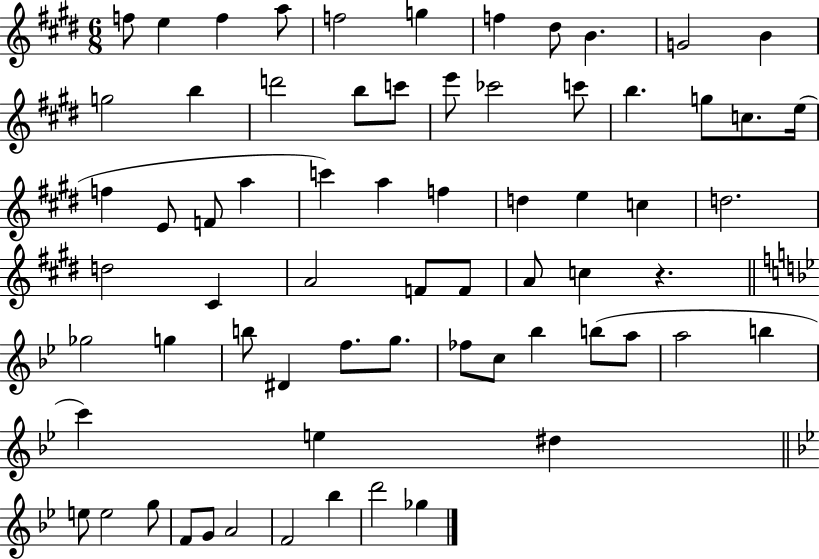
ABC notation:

X:1
T:
M:6/8
L:1/8
K:E
=f e2 =f2 a | =f4 =g2 | =f2 d B3 | =G4 B2 |
=g4 b2 | =d'4 b =c' | e' _c'4 =c' | b3 =g =c3/2 (e/2 |
=f2 E =F a2 | =c'2) a2 =f2 | =d2 e2 =c2 | =d6 |
=d4 C2 | A4 =F =F | A =c2 z3 ||
K:Bb
_g4 =g2 | =b ^D2 f3/2 g3/2 | _f c b2 (=b a | a4 =b2 |
c'2) =e2 ^d2 ||
K:Bb
=e =e4 g | F G A4 | F4 b2 | d'4 _g2 |]